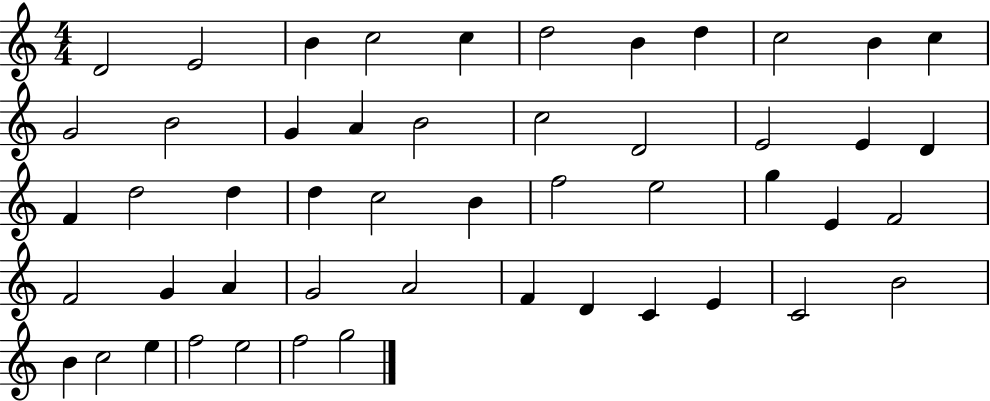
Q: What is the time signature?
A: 4/4